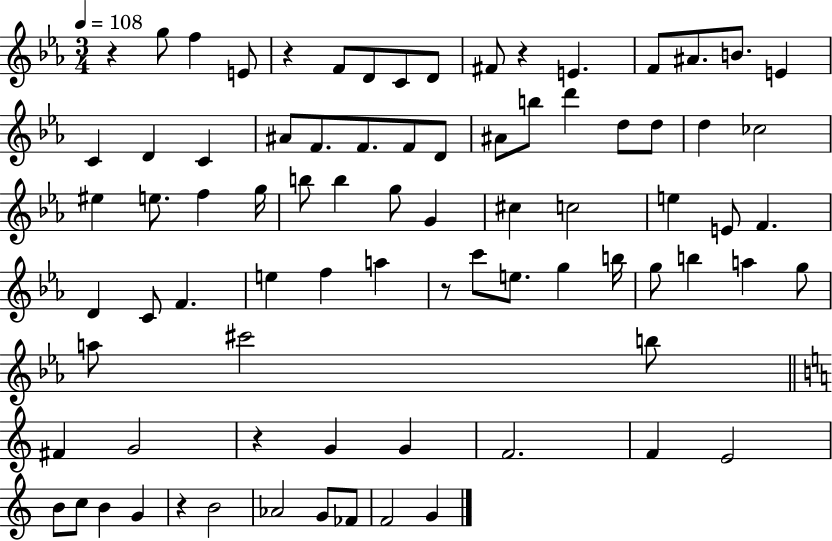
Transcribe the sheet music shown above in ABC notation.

X:1
T:
M:3/4
L:1/8
Q:1/4=108
K:Eb
z2 g f2 =E | z2 F D C D | ^F z2 =E3 | F ^A3/2 =B3/2 =E2 |
C2 D2 C2 | ^A F3/2 F3/2 F D | ^A =b d'2 d d | d2 _c4 |
^e2 =e3/2 f2 g/2 | =b =b2 g G2 | ^c2 =c4 | =e2 =E F3 |
D2 C F3 | =e2 f2 =a2 | z c' =e3/2 g2 =b/2 | g =b2 =a2 g |
=a ^c'4 =b ||
K:C
^F2 G4 | z2 G2 G2 | F6 | F2 E4 |
B c B2 G2 | z2 B4 | _A4 G _F | F4 G2 |]